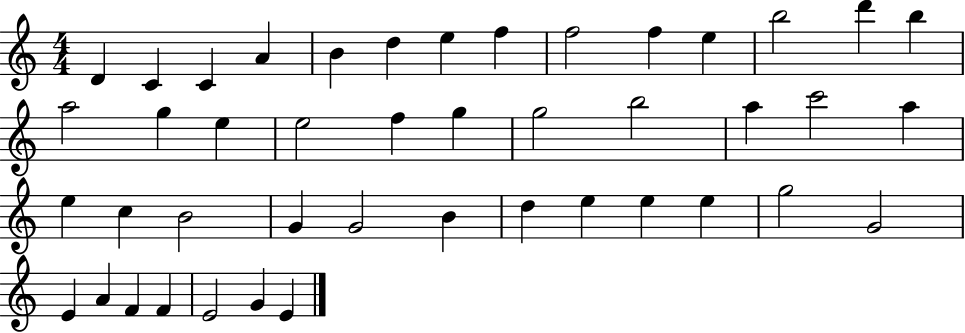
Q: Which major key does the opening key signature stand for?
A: C major